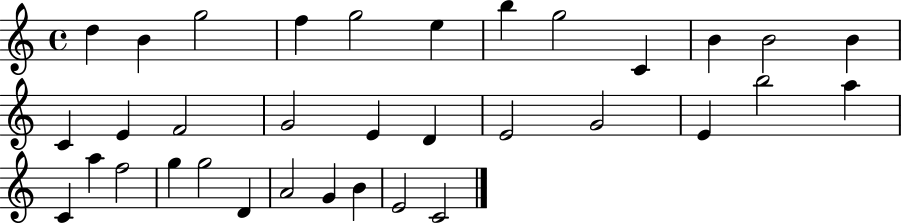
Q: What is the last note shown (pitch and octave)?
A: C4